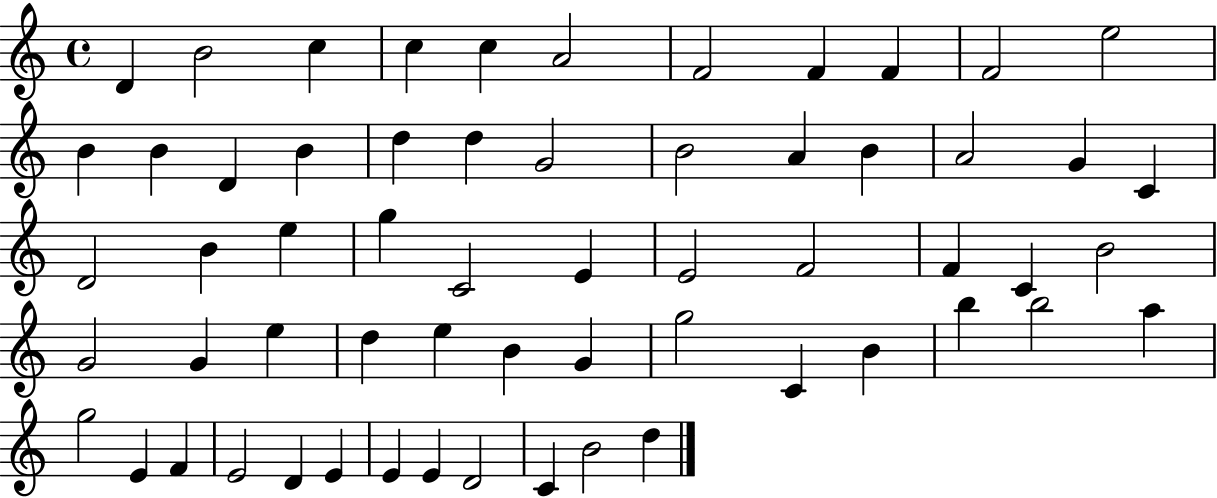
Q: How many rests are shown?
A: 0